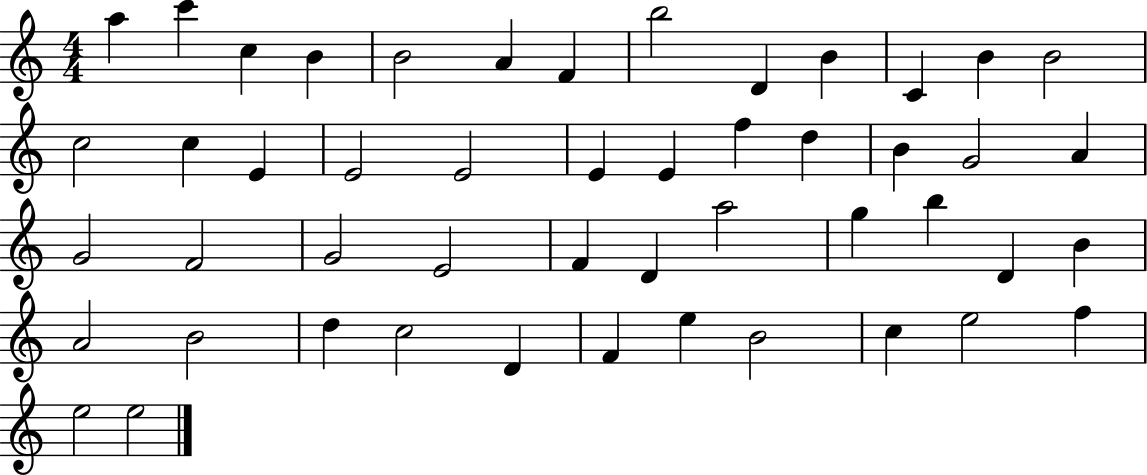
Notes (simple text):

A5/q C6/q C5/q B4/q B4/h A4/q F4/q B5/h D4/q B4/q C4/q B4/q B4/h C5/h C5/q E4/q E4/h E4/h E4/q E4/q F5/q D5/q B4/q G4/h A4/q G4/h F4/h G4/h E4/h F4/q D4/q A5/h G5/q B5/q D4/q B4/q A4/h B4/h D5/q C5/h D4/q F4/q E5/q B4/h C5/q E5/h F5/q E5/h E5/h